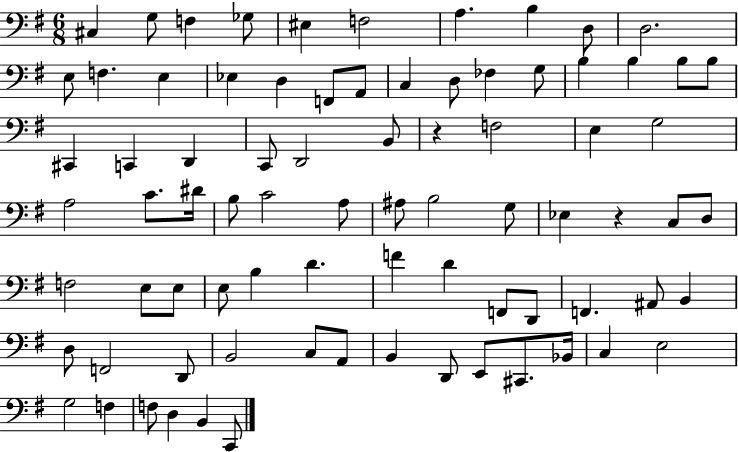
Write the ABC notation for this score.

X:1
T:
M:6/8
L:1/8
K:G clef=bass
^C,2 G, =F,2 _G, | ^E,2 =F,4 | A,3 B,2 D, | D,6 |
E, =F,3 E,2 | _E,2 D,2 =F,, A,, | C,2 D, _F,2 G, | B,2 B,2 B, B, |
^C,,2 =C,,2 D,,2 | C,, D,,4 B,, | z2 =F,4 | E,2 G,4 |
A,4 C3/2 ^D/2 | B, C4 A, | ^A, B,4 G, | _E,2 z2 C, D, |
=F,4 E, E, | E, B,2 D3 | =F2 D2 =F,, D,, | =F,,3 ^A,, B,,2 |
D, =F,,4 D,, | B,,4 C, A,, | B,,2 D,, E,, ^C,,3/2 _B,,/2 | C,2 E,4 |
G,4 =F,2 | =F, D,2 B,,2 C,, |]